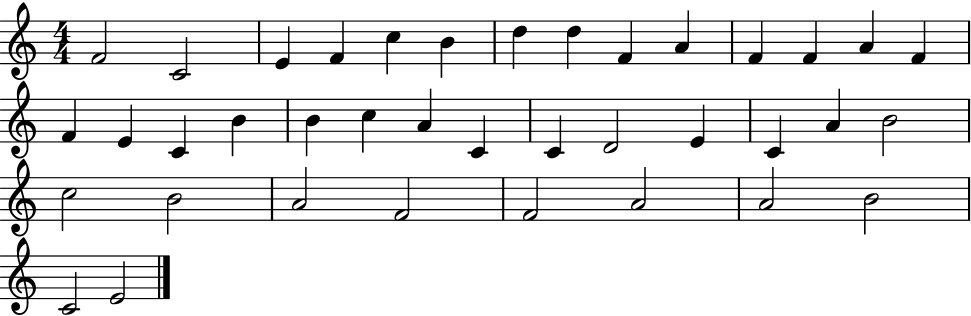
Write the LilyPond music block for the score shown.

{
  \clef treble
  \numericTimeSignature
  \time 4/4
  \key c \major
  f'2 c'2 | e'4 f'4 c''4 b'4 | d''4 d''4 f'4 a'4 | f'4 f'4 a'4 f'4 | \break f'4 e'4 c'4 b'4 | b'4 c''4 a'4 c'4 | c'4 d'2 e'4 | c'4 a'4 b'2 | \break c''2 b'2 | a'2 f'2 | f'2 a'2 | a'2 b'2 | \break c'2 e'2 | \bar "|."
}